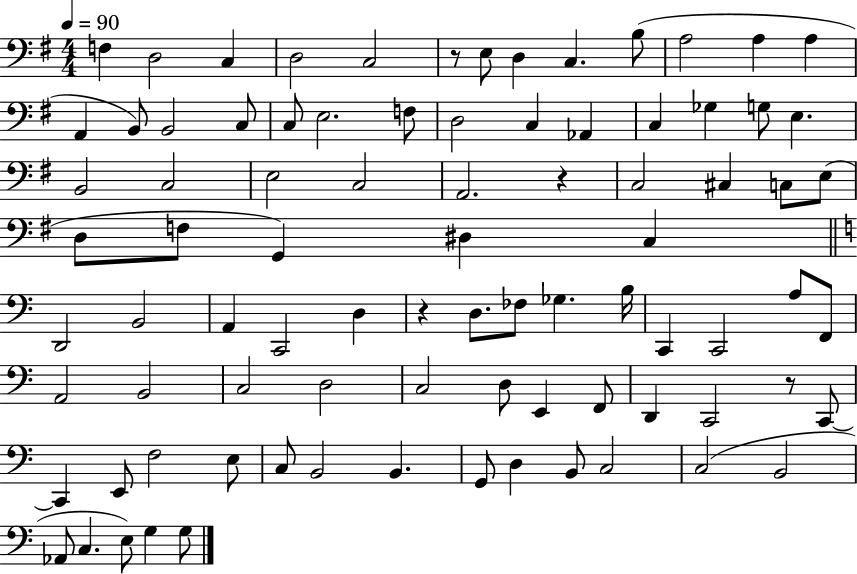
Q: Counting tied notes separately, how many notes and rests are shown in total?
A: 86